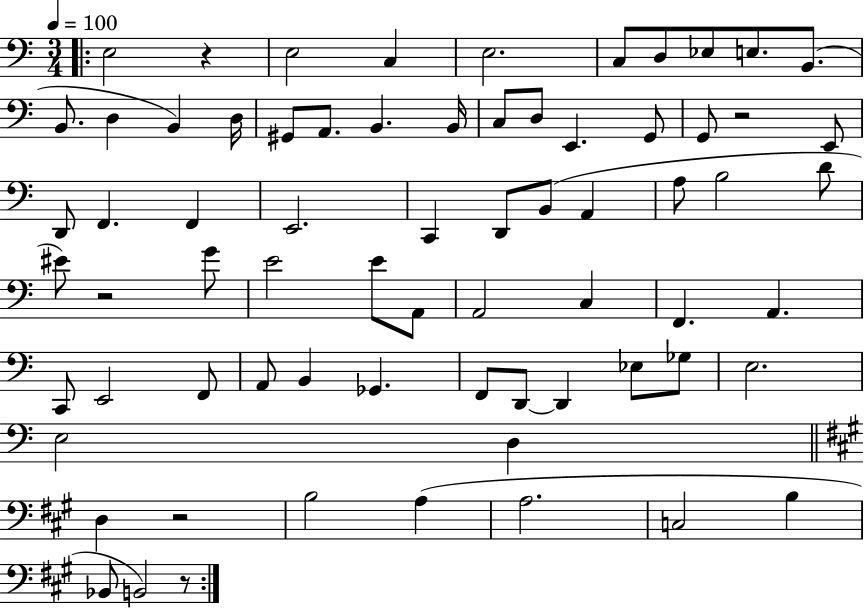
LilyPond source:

{
  \clef bass
  \numericTimeSignature
  \time 3/4
  \key c \major
  \tempo 4 = 100
  \repeat volta 2 { \bar ".|:" e2 r4 | e2 c4 | e2. | c8 d8 ees8 e8. b,8.( | \break b,8. d4 b,4) d16 | gis,8 a,8. b,4. b,16 | c8 d8 e,4. g,8 | g,8 r2 e,8 | \break d,8 f,4. f,4 | e,2. | c,4 d,8 b,8( a,4 | a8 b2 d'8 | \break eis'8) r2 g'8 | e'2 e'8 a,8 | a,2 c4 | f,4. a,4. | \break c,8 e,2 f,8 | a,8 b,4 ges,4. | f,8 d,8~ d,4 ees8 ges8 | e2. | \break e2 d4 | \bar "||" \break \key a \major d4 r2 | b2 a4( | a2. | c2 b4 | \break bes,8 b,2) r8 | }
}